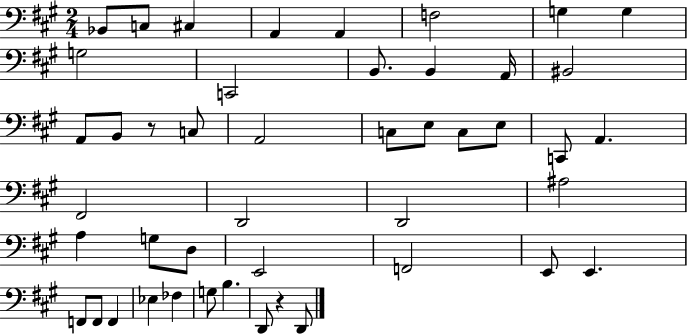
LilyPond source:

{
  \clef bass
  \numericTimeSignature
  \time 2/4
  \key a \major
  bes,8 c8 cis4 | a,4 a,4 | f2 | g4 g4 | \break g2 | c,2 | b,8. b,4 a,16 | bis,2 | \break a,8 b,8 r8 c8 | a,2 | c8 e8 c8 e8 | c,8 a,4. | \break fis,2 | d,2 | d,2 | ais2 | \break a4 g8 d8 | e,2 | f,2 | e,8 e,4. | \break f,8 f,8 f,4 | ees4 fes4 | g8 b4. | d,8 r4 d,8 | \break \bar "|."
}